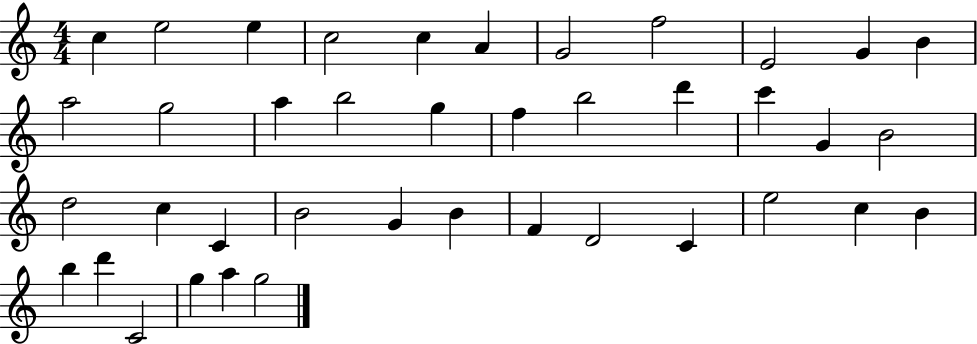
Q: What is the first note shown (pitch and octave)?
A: C5